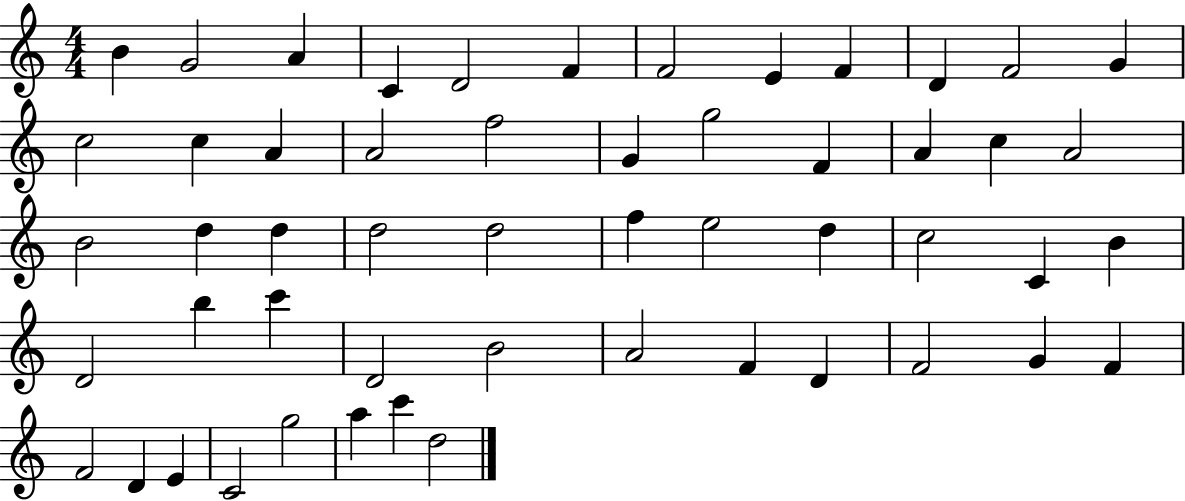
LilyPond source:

{
  \clef treble
  \numericTimeSignature
  \time 4/4
  \key c \major
  b'4 g'2 a'4 | c'4 d'2 f'4 | f'2 e'4 f'4 | d'4 f'2 g'4 | \break c''2 c''4 a'4 | a'2 f''2 | g'4 g''2 f'4 | a'4 c''4 a'2 | \break b'2 d''4 d''4 | d''2 d''2 | f''4 e''2 d''4 | c''2 c'4 b'4 | \break d'2 b''4 c'''4 | d'2 b'2 | a'2 f'4 d'4 | f'2 g'4 f'4 | \break f'2 d'4 e'4 | c'2 g''2 | a''4 c'''4 d''2 | \bar "|."
}